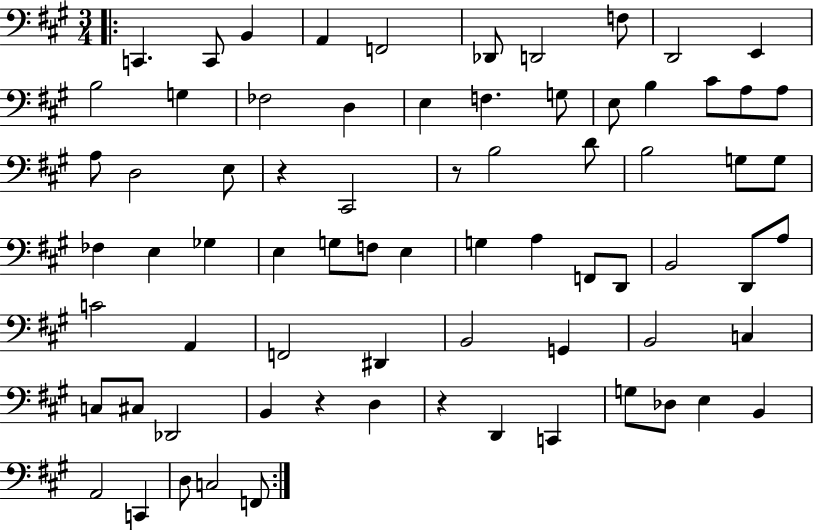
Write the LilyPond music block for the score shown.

{
  \clef bass
  \numericTimeSignature
  \time 3/4
  \key a \major
  \repeat volta 2 { \bar ".|:" c,4. c,8 b,4 | a,4 f,2 | des,8 d,2 f8 | d,2 e,4 | \break b2 g4 | fes2 d4 | e4 f4. g8 | e8 b4 cis'8 a8 a8 | \break a8 d2 e8 | r4 cis,2 | r8 b2 d'8 | b2 g8 g8 | \break fes4 e4 ges4 | e4 g8 f8 e4 | g4 a4 f,8 d,8 | b,2 d,8 a8 | \break c'2 a,4 | f,2 dis,4 | b,2 g,4 | b,2 c4 | \break c8 cis8 des,2 | b,4 r4 d4 | r4 d,4 c,4 | g8 des8 e4 b,4 | \break a,2 c,4 | d8 c2 f,8 | }
}